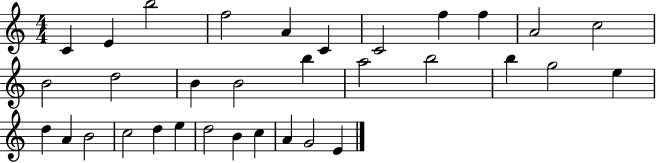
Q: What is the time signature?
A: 4/4